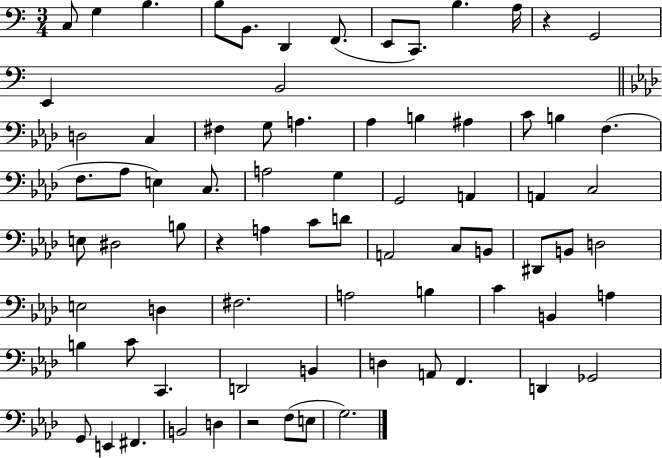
X:1
T:
M:3/4
L:1/8
K:C clef=bass
C, G,2 B,3 | B, B,,3/2 D,,2 (F,,3/2 | E,, C,,3/2) B,3 A,/2 | z2 G,,4 |
E,,2 B,,4 ||
K:Fm clef=bass
=D,4 C,2 | ^F,2 G, =A,3 | A,2 =B,2 ^A,2 | C =B,2 (F,3 |
F,3/2 A, =E,2) C,3/2 | =A,4 G,2 | G,,4 =A,,2 | =A,,2 C,4 |
=E, ^D,4 =B, | z2 =A,2 C =D | =A,,4 C, =B,, | ^D,, =B,, =D,4 |
=E,4 =D,2 | ^F,6 | =A,4 =B,2 | C2 =B,,2 =A,2 |
=B,2 C C,,3 | =D,,4 =B,,2 | =D,2 =A,, F,,3 | =D,,2 _G,,4 |
G,, =E,,2 ^F,,3 | =B,,4 =D,2 | z4 (F, =E, | G,6) |]